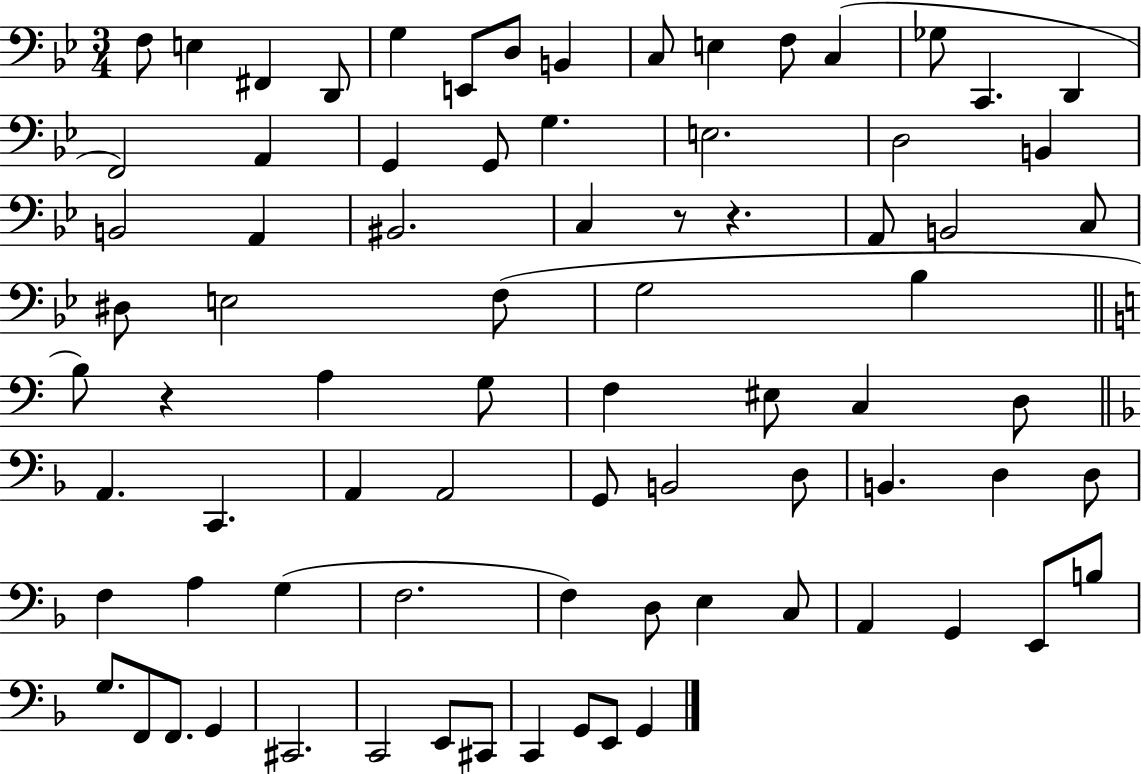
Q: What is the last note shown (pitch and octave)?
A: G2